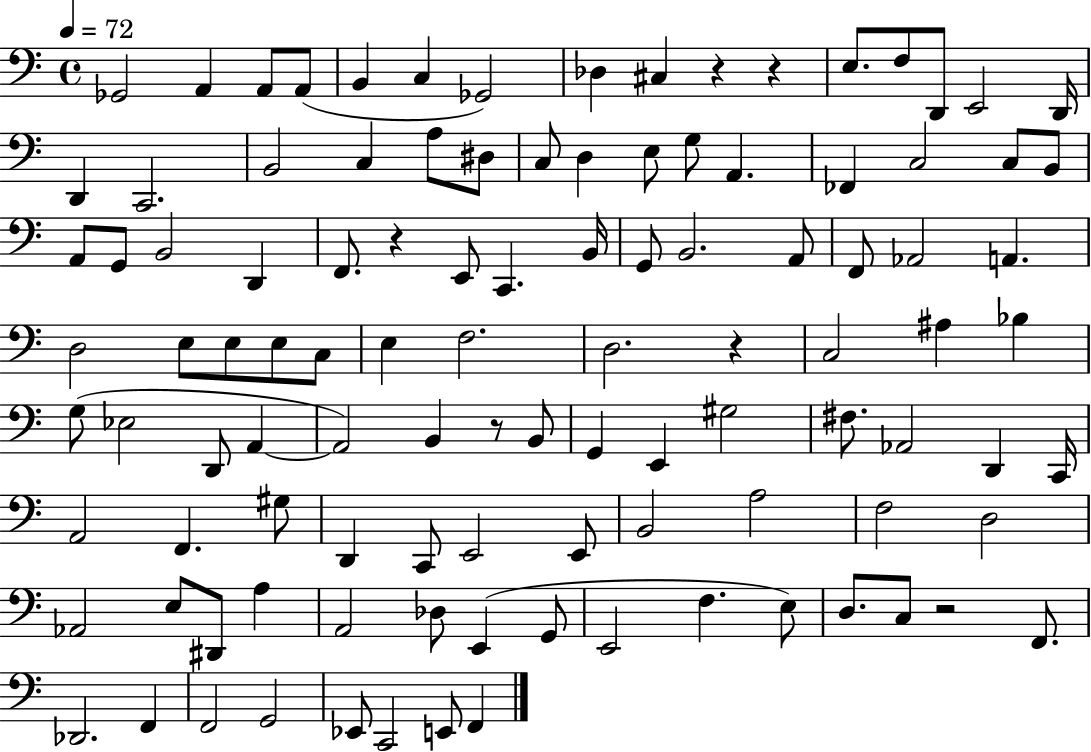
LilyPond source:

{
  \clef bass
  \time 4/4
  \defaultTimeSignature
  \key c \major
  \tempo 4 = 72
  ges,2 a,4 a,8 a,8( | b,4 c4 ges,2) | des4 cis4 r4 r4 | e8. f8 d,8 e,2 d,16 | \break d,4 c,2. | b,2 c4 a8 dis8 | c8 d4 e8 g8 a,4. | fes,4 c2 c8 b,8 | \break a,8 g,8 b,2 d,4 | f,8. r4 e,8 c,4. b,16 | g,8 b,2. a,8 | f,8 aes,2 a,4. | \break d2 e8 e8 e8 c8 | e4 f2. | d2. r4 | c2 ais4 bes4 | \break g8( ees2 d,8 a,4~ | a,2) b,4 r8 b,8 | g,4 e,4 gis2 | fis8. aes,2 d,4 c,16 | \break a,2 f,4. gis8 | d,4 c,8 e,2 e,8 | b,2 a2 | f2 d2 | \break aes,2 e8 dis,8 a4 | a,2 des8 e,4( g,8 | e,2 f4. e8) | d8. c8 r2 f,8. | \break des,2. f,4 | f,2 g,2 | ees,8 c,2 e,8 f,4 | \bar "|."
}